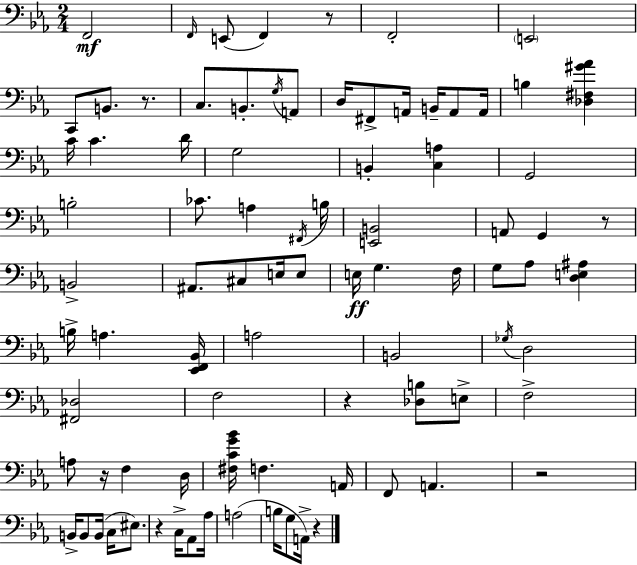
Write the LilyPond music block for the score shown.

{
  \clef bass
  \numericTimeSignature
  \time 2/4
  \key ees \major
  f,2\mf | \grace { f,16 }( e,8 f,4) r8 | f,2-. | \parenthesize e,2 | \break c,8 b,8. r8. | c8. b,8.-. \acciaccatura { g16 } a,8 | d16 fis,8-> a,16 b,16-- a,8 a,16 | b4 <des fis gis' aes'>4 | \break c'16 c'4. d'16 | g2 | b,4-. <c a>4 | g,2 | \break b2-. | ces'8. a4 \acciaccatura { fis,16 } b16 | <e, b,>2 | a,8 g,4 r8 | \break b,2-> | ais,8. cis8 e16 e8 | e16\ff g4. f16 | g8 aes8 <d e ais>4 | \break b16-> a4. <ees, f, bes,>16 | a2 | b,2 | \acciaccatura { ges16 } d2 | \break <fis, des>2 | f2 | r4 <des b>8 e8-> | f2-> | \break a8 r16 f4 d16 | <fis c' g' bes'>16 f4. a,16 | f,8 a,4. | r2 | \break b,16-> b,8 b,16( c16 eis8.) | r4 c16-> aes,8 aes16 | a2( | b16 g8 a,16->) r4 | \break \bar "|."
}